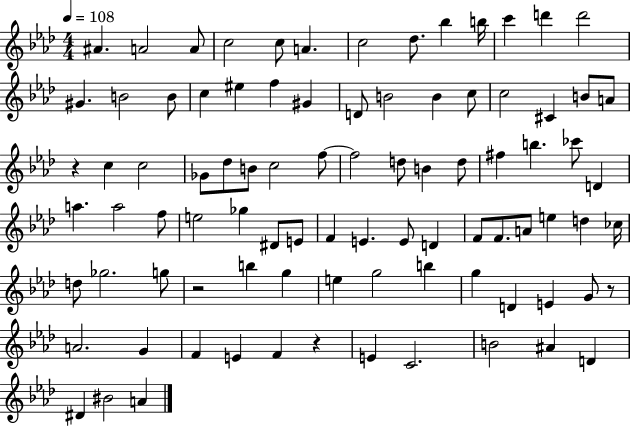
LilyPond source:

{
  \clef treble
  \numericTimeSignature
  \time 4/4
  \key aes \major
  \tempo 4 = 108
  ais'4. a'2 a'8 | c''2 c''8 a'4. | c''2 des''8. bes''4 b''16 | c'''4 d'''4 d'''2 | \break gis'4. b'2 b'8 | c''4 eis''4 f''4 gis'4 | d'8 b'2 b'4 c''8 | c''2 cis'4 b'8 a'8 | \break r4 c''4 c''2 | ges'8 des''8 b'8 c''2 f''8~ | f''2 d''8 b'4 d''8 | fis''4 b''4. ces'''8 d'4 | \break a''4. a''2 f''8 | e''2 ges''4 dis'8 e'8 | f'4 e'4. e'8 d'4 | f'8 f'8. a'8 e''4 d''4 ces''16 | \break d''8 ges''2. g''8 | r2 b''4 g''4 | e''4 g''2 b''4 | g''4 d'4 e'4 g'8 r8 | \break a'2. g'4 | f'4 e'4 f'4 r4 | e'4 c'2. | b'2 ais'4 d'4 | \break dis'4 bis'2 a'4 | \bar "|."
}